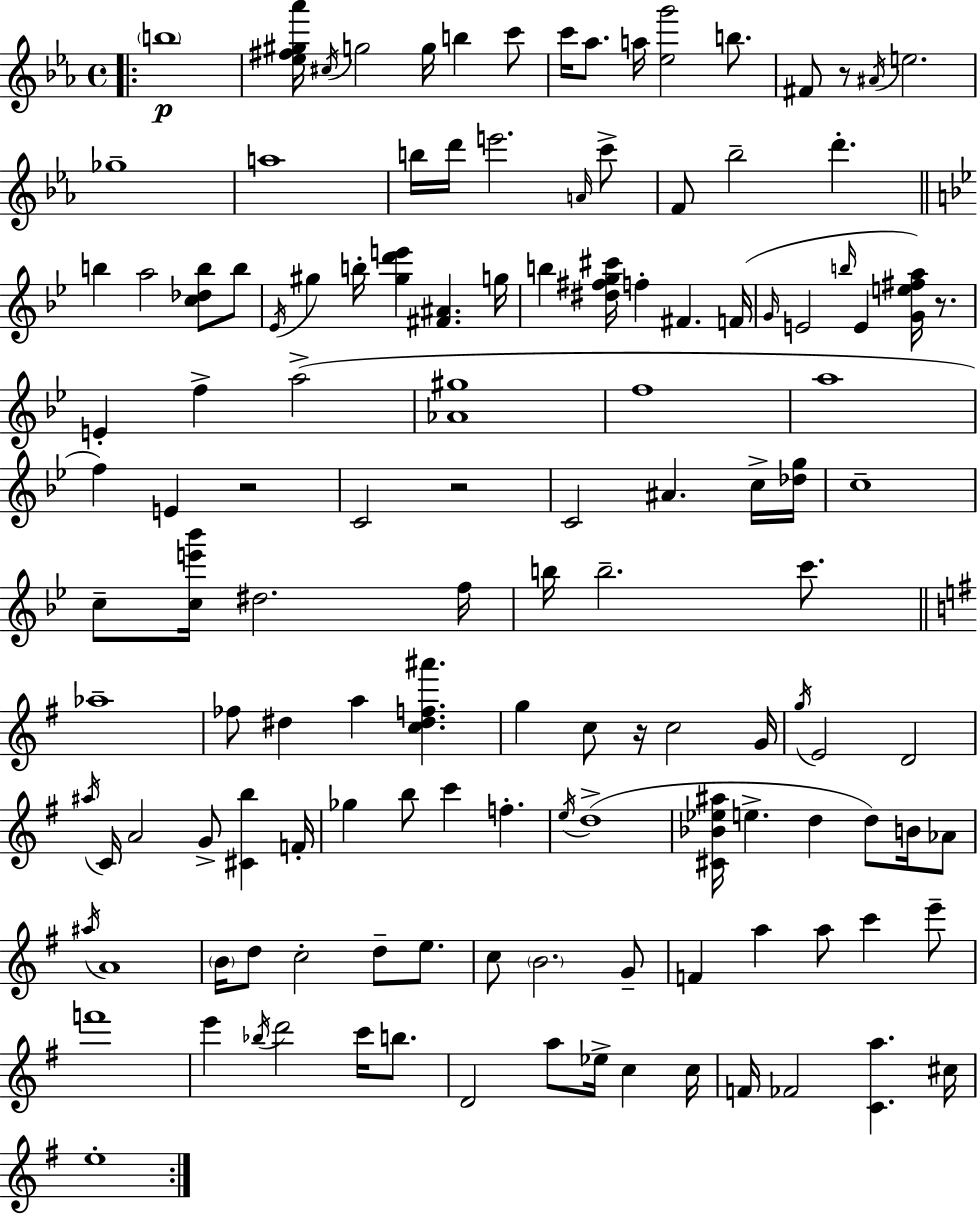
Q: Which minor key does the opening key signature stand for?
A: C minor